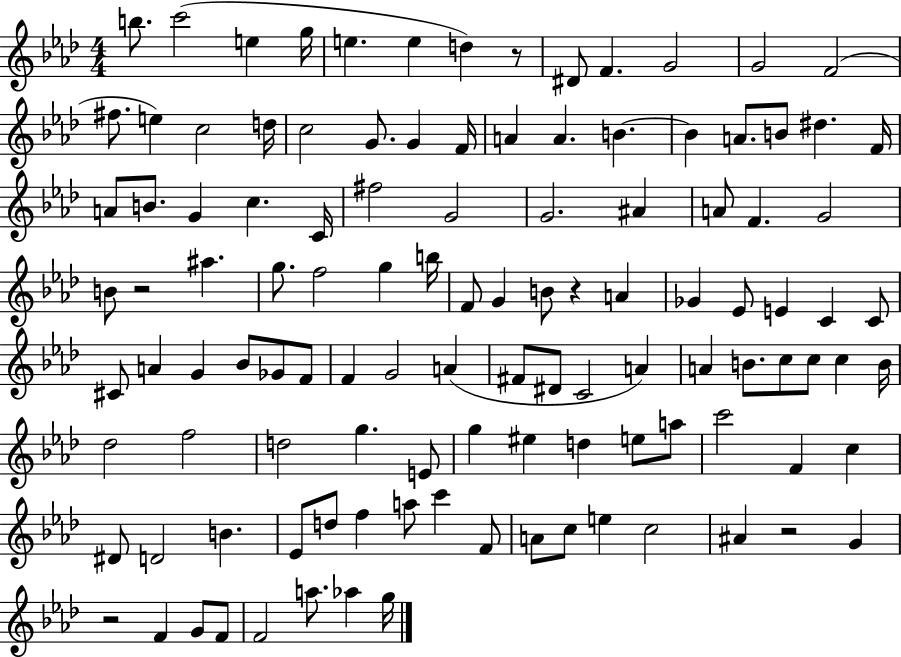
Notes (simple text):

B5/e. C6/h E5/q G5/s E5/q. E5/q D5/q R/e D#4/e F4/q. G4/h G4/h F4/h F#5/e. E5/q C5/h D5/s C5/h G4/e. G4/q F4/s A4/q A4/q. B4/q. B4/q A4/e. B4/e D#5/q. F4/s A4/e B4/e. G4/q C5/q. C4/s F#5/h G4/h G4/h. A#4/q A4/e F4/q. G4/h B4/e R/h A#5/q. G5/e. F5/h G5/q B5/s F4/e G4/q B4/e R/q A4/q Gb4/q Eb4/e E4/q C4/q C4/e C#4/e A4/q G4/q Bb4/e Gb4/e F4/e F4/q G4/h A4/q F#4/e D#4/e C4/h A4/q A4/q B4/e. C5/e C5/e C5/q B4/s Db5/h F5/h D5/h G5/q. E4/e G5/q E#5/q D5/q E5/e A5/e C6/h F4/q C5/q D#4/e D4/h B4/q. Eb4/e D5/e F5/q A5/e C6/q F4/e A4/e C5/e E5/q C5/h A#4/q R/h G4/q R/h F4/q G4/e F4/e F4/h A5/e. Ab5/q G5/s